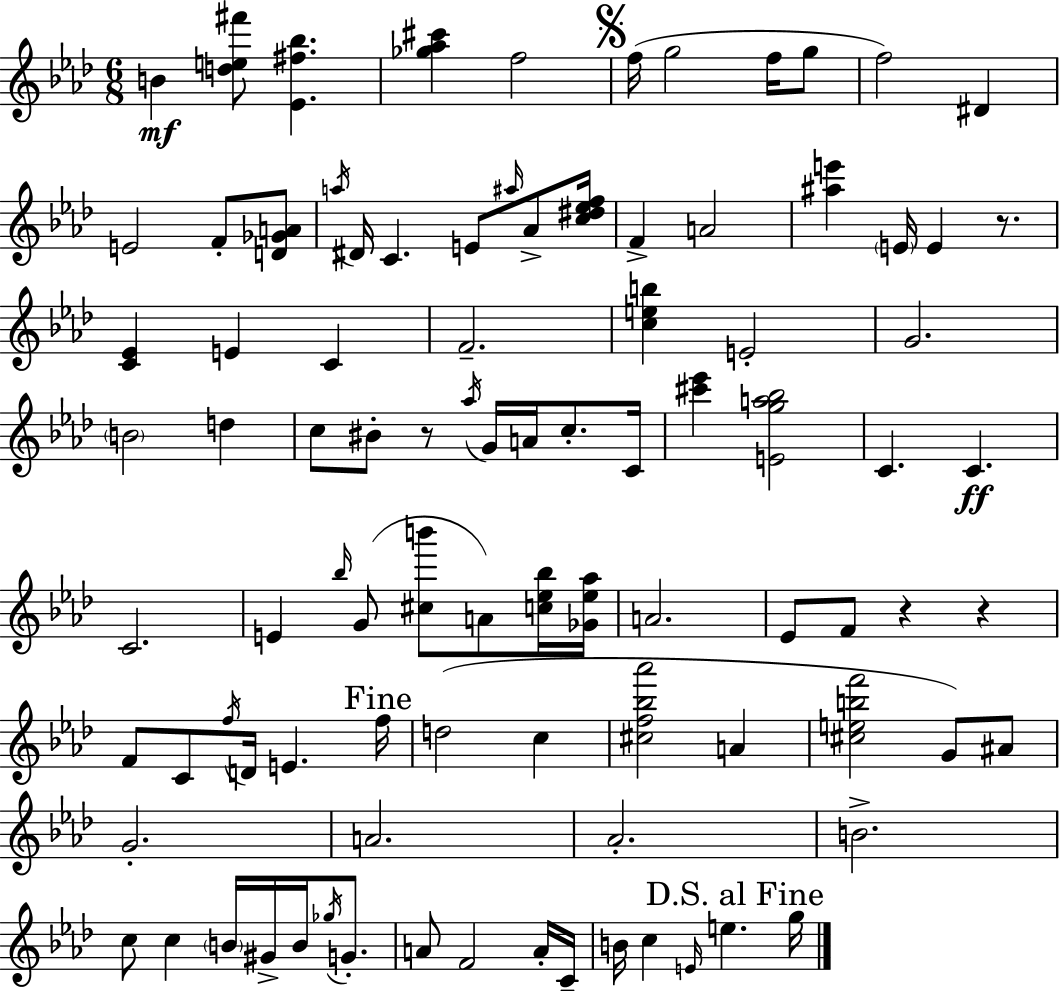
B4/q [D5,E5,F#6]/e [Eb4,F#5,Bb5]/q. [Gb5,Ab5,C#6]/q F5/h F5/s G5/h F5/s G5/e F5/h D#4/q E4/h F4/e [D4,Gb4,A4]/e {A5/s} D#4/s C4/q. E4/e {A#5/s} Ab4/e [C5,D#5,Eb5,F5]/s F4/q A4/h [A#5,E6]/q E4/s E4/q R/e. [C4,Eb4]/q E4/q C4/q F4/h. [C5,E5,B5]/q E4/h G4/h. B4/h D5/q C5/e B#4/e R/e {Ab5/s} G4/s A4/s C5/e. C4/s [C#6,Eb6]/q [E4,G5,A5,Bb5]/h C4/q. C4/q. C4/h. E4/q {Bb5/s} G4/e [C#5,B6]/e A4/e [C5,Eb5,Bb5]/s [Gb4,Eb5,Ab5]/s A4/h. Eb4/e F4/e R/q R/q F4/e C4/e {F5/s} D4/s E4/q. F5/s D5/h C5/q [C#5,F5,Bb5,Ab6]/h A4/q [C#5,E5,B5,F6]/h G4/e A#4/e G4/h. A4/h. Ab4/h. B4/h. C5/e C5/q B4/s G#4/s B4/s {Gb5/s} G4/e. A4/e F4/h A4/s C4/s B4/s C5/q {E4/s} E5/q. G5/s